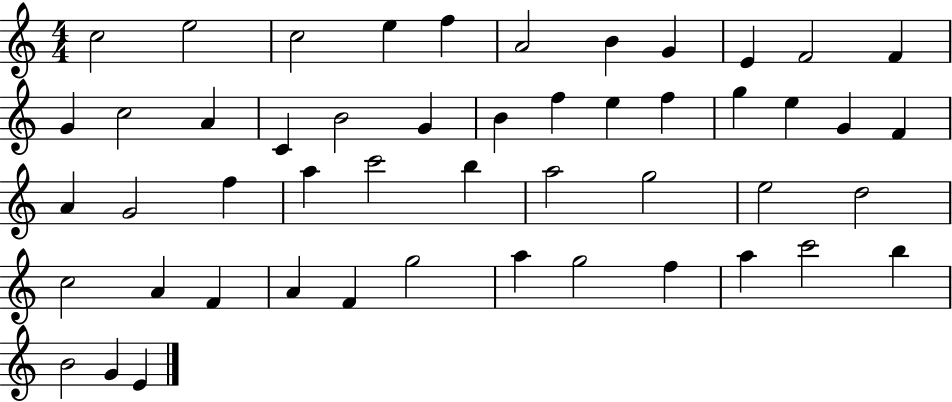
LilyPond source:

{
  \clef treble
  \numericTimeSignature
  \time 4/4
  \key c \major
  c''2 e''2 | c''2 e''4 f''4 | a'2 b'4 g'4 | e'4 f'2 f'4 | \break g'4 c''2 a'4 | c'4 b'2 g'4 | b'4 f''4 e''4 f''4 | g''4 e''4 g'4 f'4 | \break a'4 g'2 f''4 | a''4 c'''2 b''4 | a''2 g''2 | e''2 d''2 | \break c''2 a'4 f'4 | a'4 f'4 g''2 | a''4 g''2 f''4 | a''4 c'''2 b''4 | \break b'2 g'4 e'4 | \bar "|."
}